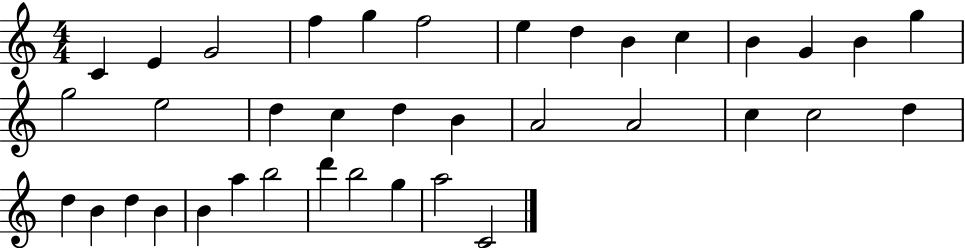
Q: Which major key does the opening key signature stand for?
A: C major